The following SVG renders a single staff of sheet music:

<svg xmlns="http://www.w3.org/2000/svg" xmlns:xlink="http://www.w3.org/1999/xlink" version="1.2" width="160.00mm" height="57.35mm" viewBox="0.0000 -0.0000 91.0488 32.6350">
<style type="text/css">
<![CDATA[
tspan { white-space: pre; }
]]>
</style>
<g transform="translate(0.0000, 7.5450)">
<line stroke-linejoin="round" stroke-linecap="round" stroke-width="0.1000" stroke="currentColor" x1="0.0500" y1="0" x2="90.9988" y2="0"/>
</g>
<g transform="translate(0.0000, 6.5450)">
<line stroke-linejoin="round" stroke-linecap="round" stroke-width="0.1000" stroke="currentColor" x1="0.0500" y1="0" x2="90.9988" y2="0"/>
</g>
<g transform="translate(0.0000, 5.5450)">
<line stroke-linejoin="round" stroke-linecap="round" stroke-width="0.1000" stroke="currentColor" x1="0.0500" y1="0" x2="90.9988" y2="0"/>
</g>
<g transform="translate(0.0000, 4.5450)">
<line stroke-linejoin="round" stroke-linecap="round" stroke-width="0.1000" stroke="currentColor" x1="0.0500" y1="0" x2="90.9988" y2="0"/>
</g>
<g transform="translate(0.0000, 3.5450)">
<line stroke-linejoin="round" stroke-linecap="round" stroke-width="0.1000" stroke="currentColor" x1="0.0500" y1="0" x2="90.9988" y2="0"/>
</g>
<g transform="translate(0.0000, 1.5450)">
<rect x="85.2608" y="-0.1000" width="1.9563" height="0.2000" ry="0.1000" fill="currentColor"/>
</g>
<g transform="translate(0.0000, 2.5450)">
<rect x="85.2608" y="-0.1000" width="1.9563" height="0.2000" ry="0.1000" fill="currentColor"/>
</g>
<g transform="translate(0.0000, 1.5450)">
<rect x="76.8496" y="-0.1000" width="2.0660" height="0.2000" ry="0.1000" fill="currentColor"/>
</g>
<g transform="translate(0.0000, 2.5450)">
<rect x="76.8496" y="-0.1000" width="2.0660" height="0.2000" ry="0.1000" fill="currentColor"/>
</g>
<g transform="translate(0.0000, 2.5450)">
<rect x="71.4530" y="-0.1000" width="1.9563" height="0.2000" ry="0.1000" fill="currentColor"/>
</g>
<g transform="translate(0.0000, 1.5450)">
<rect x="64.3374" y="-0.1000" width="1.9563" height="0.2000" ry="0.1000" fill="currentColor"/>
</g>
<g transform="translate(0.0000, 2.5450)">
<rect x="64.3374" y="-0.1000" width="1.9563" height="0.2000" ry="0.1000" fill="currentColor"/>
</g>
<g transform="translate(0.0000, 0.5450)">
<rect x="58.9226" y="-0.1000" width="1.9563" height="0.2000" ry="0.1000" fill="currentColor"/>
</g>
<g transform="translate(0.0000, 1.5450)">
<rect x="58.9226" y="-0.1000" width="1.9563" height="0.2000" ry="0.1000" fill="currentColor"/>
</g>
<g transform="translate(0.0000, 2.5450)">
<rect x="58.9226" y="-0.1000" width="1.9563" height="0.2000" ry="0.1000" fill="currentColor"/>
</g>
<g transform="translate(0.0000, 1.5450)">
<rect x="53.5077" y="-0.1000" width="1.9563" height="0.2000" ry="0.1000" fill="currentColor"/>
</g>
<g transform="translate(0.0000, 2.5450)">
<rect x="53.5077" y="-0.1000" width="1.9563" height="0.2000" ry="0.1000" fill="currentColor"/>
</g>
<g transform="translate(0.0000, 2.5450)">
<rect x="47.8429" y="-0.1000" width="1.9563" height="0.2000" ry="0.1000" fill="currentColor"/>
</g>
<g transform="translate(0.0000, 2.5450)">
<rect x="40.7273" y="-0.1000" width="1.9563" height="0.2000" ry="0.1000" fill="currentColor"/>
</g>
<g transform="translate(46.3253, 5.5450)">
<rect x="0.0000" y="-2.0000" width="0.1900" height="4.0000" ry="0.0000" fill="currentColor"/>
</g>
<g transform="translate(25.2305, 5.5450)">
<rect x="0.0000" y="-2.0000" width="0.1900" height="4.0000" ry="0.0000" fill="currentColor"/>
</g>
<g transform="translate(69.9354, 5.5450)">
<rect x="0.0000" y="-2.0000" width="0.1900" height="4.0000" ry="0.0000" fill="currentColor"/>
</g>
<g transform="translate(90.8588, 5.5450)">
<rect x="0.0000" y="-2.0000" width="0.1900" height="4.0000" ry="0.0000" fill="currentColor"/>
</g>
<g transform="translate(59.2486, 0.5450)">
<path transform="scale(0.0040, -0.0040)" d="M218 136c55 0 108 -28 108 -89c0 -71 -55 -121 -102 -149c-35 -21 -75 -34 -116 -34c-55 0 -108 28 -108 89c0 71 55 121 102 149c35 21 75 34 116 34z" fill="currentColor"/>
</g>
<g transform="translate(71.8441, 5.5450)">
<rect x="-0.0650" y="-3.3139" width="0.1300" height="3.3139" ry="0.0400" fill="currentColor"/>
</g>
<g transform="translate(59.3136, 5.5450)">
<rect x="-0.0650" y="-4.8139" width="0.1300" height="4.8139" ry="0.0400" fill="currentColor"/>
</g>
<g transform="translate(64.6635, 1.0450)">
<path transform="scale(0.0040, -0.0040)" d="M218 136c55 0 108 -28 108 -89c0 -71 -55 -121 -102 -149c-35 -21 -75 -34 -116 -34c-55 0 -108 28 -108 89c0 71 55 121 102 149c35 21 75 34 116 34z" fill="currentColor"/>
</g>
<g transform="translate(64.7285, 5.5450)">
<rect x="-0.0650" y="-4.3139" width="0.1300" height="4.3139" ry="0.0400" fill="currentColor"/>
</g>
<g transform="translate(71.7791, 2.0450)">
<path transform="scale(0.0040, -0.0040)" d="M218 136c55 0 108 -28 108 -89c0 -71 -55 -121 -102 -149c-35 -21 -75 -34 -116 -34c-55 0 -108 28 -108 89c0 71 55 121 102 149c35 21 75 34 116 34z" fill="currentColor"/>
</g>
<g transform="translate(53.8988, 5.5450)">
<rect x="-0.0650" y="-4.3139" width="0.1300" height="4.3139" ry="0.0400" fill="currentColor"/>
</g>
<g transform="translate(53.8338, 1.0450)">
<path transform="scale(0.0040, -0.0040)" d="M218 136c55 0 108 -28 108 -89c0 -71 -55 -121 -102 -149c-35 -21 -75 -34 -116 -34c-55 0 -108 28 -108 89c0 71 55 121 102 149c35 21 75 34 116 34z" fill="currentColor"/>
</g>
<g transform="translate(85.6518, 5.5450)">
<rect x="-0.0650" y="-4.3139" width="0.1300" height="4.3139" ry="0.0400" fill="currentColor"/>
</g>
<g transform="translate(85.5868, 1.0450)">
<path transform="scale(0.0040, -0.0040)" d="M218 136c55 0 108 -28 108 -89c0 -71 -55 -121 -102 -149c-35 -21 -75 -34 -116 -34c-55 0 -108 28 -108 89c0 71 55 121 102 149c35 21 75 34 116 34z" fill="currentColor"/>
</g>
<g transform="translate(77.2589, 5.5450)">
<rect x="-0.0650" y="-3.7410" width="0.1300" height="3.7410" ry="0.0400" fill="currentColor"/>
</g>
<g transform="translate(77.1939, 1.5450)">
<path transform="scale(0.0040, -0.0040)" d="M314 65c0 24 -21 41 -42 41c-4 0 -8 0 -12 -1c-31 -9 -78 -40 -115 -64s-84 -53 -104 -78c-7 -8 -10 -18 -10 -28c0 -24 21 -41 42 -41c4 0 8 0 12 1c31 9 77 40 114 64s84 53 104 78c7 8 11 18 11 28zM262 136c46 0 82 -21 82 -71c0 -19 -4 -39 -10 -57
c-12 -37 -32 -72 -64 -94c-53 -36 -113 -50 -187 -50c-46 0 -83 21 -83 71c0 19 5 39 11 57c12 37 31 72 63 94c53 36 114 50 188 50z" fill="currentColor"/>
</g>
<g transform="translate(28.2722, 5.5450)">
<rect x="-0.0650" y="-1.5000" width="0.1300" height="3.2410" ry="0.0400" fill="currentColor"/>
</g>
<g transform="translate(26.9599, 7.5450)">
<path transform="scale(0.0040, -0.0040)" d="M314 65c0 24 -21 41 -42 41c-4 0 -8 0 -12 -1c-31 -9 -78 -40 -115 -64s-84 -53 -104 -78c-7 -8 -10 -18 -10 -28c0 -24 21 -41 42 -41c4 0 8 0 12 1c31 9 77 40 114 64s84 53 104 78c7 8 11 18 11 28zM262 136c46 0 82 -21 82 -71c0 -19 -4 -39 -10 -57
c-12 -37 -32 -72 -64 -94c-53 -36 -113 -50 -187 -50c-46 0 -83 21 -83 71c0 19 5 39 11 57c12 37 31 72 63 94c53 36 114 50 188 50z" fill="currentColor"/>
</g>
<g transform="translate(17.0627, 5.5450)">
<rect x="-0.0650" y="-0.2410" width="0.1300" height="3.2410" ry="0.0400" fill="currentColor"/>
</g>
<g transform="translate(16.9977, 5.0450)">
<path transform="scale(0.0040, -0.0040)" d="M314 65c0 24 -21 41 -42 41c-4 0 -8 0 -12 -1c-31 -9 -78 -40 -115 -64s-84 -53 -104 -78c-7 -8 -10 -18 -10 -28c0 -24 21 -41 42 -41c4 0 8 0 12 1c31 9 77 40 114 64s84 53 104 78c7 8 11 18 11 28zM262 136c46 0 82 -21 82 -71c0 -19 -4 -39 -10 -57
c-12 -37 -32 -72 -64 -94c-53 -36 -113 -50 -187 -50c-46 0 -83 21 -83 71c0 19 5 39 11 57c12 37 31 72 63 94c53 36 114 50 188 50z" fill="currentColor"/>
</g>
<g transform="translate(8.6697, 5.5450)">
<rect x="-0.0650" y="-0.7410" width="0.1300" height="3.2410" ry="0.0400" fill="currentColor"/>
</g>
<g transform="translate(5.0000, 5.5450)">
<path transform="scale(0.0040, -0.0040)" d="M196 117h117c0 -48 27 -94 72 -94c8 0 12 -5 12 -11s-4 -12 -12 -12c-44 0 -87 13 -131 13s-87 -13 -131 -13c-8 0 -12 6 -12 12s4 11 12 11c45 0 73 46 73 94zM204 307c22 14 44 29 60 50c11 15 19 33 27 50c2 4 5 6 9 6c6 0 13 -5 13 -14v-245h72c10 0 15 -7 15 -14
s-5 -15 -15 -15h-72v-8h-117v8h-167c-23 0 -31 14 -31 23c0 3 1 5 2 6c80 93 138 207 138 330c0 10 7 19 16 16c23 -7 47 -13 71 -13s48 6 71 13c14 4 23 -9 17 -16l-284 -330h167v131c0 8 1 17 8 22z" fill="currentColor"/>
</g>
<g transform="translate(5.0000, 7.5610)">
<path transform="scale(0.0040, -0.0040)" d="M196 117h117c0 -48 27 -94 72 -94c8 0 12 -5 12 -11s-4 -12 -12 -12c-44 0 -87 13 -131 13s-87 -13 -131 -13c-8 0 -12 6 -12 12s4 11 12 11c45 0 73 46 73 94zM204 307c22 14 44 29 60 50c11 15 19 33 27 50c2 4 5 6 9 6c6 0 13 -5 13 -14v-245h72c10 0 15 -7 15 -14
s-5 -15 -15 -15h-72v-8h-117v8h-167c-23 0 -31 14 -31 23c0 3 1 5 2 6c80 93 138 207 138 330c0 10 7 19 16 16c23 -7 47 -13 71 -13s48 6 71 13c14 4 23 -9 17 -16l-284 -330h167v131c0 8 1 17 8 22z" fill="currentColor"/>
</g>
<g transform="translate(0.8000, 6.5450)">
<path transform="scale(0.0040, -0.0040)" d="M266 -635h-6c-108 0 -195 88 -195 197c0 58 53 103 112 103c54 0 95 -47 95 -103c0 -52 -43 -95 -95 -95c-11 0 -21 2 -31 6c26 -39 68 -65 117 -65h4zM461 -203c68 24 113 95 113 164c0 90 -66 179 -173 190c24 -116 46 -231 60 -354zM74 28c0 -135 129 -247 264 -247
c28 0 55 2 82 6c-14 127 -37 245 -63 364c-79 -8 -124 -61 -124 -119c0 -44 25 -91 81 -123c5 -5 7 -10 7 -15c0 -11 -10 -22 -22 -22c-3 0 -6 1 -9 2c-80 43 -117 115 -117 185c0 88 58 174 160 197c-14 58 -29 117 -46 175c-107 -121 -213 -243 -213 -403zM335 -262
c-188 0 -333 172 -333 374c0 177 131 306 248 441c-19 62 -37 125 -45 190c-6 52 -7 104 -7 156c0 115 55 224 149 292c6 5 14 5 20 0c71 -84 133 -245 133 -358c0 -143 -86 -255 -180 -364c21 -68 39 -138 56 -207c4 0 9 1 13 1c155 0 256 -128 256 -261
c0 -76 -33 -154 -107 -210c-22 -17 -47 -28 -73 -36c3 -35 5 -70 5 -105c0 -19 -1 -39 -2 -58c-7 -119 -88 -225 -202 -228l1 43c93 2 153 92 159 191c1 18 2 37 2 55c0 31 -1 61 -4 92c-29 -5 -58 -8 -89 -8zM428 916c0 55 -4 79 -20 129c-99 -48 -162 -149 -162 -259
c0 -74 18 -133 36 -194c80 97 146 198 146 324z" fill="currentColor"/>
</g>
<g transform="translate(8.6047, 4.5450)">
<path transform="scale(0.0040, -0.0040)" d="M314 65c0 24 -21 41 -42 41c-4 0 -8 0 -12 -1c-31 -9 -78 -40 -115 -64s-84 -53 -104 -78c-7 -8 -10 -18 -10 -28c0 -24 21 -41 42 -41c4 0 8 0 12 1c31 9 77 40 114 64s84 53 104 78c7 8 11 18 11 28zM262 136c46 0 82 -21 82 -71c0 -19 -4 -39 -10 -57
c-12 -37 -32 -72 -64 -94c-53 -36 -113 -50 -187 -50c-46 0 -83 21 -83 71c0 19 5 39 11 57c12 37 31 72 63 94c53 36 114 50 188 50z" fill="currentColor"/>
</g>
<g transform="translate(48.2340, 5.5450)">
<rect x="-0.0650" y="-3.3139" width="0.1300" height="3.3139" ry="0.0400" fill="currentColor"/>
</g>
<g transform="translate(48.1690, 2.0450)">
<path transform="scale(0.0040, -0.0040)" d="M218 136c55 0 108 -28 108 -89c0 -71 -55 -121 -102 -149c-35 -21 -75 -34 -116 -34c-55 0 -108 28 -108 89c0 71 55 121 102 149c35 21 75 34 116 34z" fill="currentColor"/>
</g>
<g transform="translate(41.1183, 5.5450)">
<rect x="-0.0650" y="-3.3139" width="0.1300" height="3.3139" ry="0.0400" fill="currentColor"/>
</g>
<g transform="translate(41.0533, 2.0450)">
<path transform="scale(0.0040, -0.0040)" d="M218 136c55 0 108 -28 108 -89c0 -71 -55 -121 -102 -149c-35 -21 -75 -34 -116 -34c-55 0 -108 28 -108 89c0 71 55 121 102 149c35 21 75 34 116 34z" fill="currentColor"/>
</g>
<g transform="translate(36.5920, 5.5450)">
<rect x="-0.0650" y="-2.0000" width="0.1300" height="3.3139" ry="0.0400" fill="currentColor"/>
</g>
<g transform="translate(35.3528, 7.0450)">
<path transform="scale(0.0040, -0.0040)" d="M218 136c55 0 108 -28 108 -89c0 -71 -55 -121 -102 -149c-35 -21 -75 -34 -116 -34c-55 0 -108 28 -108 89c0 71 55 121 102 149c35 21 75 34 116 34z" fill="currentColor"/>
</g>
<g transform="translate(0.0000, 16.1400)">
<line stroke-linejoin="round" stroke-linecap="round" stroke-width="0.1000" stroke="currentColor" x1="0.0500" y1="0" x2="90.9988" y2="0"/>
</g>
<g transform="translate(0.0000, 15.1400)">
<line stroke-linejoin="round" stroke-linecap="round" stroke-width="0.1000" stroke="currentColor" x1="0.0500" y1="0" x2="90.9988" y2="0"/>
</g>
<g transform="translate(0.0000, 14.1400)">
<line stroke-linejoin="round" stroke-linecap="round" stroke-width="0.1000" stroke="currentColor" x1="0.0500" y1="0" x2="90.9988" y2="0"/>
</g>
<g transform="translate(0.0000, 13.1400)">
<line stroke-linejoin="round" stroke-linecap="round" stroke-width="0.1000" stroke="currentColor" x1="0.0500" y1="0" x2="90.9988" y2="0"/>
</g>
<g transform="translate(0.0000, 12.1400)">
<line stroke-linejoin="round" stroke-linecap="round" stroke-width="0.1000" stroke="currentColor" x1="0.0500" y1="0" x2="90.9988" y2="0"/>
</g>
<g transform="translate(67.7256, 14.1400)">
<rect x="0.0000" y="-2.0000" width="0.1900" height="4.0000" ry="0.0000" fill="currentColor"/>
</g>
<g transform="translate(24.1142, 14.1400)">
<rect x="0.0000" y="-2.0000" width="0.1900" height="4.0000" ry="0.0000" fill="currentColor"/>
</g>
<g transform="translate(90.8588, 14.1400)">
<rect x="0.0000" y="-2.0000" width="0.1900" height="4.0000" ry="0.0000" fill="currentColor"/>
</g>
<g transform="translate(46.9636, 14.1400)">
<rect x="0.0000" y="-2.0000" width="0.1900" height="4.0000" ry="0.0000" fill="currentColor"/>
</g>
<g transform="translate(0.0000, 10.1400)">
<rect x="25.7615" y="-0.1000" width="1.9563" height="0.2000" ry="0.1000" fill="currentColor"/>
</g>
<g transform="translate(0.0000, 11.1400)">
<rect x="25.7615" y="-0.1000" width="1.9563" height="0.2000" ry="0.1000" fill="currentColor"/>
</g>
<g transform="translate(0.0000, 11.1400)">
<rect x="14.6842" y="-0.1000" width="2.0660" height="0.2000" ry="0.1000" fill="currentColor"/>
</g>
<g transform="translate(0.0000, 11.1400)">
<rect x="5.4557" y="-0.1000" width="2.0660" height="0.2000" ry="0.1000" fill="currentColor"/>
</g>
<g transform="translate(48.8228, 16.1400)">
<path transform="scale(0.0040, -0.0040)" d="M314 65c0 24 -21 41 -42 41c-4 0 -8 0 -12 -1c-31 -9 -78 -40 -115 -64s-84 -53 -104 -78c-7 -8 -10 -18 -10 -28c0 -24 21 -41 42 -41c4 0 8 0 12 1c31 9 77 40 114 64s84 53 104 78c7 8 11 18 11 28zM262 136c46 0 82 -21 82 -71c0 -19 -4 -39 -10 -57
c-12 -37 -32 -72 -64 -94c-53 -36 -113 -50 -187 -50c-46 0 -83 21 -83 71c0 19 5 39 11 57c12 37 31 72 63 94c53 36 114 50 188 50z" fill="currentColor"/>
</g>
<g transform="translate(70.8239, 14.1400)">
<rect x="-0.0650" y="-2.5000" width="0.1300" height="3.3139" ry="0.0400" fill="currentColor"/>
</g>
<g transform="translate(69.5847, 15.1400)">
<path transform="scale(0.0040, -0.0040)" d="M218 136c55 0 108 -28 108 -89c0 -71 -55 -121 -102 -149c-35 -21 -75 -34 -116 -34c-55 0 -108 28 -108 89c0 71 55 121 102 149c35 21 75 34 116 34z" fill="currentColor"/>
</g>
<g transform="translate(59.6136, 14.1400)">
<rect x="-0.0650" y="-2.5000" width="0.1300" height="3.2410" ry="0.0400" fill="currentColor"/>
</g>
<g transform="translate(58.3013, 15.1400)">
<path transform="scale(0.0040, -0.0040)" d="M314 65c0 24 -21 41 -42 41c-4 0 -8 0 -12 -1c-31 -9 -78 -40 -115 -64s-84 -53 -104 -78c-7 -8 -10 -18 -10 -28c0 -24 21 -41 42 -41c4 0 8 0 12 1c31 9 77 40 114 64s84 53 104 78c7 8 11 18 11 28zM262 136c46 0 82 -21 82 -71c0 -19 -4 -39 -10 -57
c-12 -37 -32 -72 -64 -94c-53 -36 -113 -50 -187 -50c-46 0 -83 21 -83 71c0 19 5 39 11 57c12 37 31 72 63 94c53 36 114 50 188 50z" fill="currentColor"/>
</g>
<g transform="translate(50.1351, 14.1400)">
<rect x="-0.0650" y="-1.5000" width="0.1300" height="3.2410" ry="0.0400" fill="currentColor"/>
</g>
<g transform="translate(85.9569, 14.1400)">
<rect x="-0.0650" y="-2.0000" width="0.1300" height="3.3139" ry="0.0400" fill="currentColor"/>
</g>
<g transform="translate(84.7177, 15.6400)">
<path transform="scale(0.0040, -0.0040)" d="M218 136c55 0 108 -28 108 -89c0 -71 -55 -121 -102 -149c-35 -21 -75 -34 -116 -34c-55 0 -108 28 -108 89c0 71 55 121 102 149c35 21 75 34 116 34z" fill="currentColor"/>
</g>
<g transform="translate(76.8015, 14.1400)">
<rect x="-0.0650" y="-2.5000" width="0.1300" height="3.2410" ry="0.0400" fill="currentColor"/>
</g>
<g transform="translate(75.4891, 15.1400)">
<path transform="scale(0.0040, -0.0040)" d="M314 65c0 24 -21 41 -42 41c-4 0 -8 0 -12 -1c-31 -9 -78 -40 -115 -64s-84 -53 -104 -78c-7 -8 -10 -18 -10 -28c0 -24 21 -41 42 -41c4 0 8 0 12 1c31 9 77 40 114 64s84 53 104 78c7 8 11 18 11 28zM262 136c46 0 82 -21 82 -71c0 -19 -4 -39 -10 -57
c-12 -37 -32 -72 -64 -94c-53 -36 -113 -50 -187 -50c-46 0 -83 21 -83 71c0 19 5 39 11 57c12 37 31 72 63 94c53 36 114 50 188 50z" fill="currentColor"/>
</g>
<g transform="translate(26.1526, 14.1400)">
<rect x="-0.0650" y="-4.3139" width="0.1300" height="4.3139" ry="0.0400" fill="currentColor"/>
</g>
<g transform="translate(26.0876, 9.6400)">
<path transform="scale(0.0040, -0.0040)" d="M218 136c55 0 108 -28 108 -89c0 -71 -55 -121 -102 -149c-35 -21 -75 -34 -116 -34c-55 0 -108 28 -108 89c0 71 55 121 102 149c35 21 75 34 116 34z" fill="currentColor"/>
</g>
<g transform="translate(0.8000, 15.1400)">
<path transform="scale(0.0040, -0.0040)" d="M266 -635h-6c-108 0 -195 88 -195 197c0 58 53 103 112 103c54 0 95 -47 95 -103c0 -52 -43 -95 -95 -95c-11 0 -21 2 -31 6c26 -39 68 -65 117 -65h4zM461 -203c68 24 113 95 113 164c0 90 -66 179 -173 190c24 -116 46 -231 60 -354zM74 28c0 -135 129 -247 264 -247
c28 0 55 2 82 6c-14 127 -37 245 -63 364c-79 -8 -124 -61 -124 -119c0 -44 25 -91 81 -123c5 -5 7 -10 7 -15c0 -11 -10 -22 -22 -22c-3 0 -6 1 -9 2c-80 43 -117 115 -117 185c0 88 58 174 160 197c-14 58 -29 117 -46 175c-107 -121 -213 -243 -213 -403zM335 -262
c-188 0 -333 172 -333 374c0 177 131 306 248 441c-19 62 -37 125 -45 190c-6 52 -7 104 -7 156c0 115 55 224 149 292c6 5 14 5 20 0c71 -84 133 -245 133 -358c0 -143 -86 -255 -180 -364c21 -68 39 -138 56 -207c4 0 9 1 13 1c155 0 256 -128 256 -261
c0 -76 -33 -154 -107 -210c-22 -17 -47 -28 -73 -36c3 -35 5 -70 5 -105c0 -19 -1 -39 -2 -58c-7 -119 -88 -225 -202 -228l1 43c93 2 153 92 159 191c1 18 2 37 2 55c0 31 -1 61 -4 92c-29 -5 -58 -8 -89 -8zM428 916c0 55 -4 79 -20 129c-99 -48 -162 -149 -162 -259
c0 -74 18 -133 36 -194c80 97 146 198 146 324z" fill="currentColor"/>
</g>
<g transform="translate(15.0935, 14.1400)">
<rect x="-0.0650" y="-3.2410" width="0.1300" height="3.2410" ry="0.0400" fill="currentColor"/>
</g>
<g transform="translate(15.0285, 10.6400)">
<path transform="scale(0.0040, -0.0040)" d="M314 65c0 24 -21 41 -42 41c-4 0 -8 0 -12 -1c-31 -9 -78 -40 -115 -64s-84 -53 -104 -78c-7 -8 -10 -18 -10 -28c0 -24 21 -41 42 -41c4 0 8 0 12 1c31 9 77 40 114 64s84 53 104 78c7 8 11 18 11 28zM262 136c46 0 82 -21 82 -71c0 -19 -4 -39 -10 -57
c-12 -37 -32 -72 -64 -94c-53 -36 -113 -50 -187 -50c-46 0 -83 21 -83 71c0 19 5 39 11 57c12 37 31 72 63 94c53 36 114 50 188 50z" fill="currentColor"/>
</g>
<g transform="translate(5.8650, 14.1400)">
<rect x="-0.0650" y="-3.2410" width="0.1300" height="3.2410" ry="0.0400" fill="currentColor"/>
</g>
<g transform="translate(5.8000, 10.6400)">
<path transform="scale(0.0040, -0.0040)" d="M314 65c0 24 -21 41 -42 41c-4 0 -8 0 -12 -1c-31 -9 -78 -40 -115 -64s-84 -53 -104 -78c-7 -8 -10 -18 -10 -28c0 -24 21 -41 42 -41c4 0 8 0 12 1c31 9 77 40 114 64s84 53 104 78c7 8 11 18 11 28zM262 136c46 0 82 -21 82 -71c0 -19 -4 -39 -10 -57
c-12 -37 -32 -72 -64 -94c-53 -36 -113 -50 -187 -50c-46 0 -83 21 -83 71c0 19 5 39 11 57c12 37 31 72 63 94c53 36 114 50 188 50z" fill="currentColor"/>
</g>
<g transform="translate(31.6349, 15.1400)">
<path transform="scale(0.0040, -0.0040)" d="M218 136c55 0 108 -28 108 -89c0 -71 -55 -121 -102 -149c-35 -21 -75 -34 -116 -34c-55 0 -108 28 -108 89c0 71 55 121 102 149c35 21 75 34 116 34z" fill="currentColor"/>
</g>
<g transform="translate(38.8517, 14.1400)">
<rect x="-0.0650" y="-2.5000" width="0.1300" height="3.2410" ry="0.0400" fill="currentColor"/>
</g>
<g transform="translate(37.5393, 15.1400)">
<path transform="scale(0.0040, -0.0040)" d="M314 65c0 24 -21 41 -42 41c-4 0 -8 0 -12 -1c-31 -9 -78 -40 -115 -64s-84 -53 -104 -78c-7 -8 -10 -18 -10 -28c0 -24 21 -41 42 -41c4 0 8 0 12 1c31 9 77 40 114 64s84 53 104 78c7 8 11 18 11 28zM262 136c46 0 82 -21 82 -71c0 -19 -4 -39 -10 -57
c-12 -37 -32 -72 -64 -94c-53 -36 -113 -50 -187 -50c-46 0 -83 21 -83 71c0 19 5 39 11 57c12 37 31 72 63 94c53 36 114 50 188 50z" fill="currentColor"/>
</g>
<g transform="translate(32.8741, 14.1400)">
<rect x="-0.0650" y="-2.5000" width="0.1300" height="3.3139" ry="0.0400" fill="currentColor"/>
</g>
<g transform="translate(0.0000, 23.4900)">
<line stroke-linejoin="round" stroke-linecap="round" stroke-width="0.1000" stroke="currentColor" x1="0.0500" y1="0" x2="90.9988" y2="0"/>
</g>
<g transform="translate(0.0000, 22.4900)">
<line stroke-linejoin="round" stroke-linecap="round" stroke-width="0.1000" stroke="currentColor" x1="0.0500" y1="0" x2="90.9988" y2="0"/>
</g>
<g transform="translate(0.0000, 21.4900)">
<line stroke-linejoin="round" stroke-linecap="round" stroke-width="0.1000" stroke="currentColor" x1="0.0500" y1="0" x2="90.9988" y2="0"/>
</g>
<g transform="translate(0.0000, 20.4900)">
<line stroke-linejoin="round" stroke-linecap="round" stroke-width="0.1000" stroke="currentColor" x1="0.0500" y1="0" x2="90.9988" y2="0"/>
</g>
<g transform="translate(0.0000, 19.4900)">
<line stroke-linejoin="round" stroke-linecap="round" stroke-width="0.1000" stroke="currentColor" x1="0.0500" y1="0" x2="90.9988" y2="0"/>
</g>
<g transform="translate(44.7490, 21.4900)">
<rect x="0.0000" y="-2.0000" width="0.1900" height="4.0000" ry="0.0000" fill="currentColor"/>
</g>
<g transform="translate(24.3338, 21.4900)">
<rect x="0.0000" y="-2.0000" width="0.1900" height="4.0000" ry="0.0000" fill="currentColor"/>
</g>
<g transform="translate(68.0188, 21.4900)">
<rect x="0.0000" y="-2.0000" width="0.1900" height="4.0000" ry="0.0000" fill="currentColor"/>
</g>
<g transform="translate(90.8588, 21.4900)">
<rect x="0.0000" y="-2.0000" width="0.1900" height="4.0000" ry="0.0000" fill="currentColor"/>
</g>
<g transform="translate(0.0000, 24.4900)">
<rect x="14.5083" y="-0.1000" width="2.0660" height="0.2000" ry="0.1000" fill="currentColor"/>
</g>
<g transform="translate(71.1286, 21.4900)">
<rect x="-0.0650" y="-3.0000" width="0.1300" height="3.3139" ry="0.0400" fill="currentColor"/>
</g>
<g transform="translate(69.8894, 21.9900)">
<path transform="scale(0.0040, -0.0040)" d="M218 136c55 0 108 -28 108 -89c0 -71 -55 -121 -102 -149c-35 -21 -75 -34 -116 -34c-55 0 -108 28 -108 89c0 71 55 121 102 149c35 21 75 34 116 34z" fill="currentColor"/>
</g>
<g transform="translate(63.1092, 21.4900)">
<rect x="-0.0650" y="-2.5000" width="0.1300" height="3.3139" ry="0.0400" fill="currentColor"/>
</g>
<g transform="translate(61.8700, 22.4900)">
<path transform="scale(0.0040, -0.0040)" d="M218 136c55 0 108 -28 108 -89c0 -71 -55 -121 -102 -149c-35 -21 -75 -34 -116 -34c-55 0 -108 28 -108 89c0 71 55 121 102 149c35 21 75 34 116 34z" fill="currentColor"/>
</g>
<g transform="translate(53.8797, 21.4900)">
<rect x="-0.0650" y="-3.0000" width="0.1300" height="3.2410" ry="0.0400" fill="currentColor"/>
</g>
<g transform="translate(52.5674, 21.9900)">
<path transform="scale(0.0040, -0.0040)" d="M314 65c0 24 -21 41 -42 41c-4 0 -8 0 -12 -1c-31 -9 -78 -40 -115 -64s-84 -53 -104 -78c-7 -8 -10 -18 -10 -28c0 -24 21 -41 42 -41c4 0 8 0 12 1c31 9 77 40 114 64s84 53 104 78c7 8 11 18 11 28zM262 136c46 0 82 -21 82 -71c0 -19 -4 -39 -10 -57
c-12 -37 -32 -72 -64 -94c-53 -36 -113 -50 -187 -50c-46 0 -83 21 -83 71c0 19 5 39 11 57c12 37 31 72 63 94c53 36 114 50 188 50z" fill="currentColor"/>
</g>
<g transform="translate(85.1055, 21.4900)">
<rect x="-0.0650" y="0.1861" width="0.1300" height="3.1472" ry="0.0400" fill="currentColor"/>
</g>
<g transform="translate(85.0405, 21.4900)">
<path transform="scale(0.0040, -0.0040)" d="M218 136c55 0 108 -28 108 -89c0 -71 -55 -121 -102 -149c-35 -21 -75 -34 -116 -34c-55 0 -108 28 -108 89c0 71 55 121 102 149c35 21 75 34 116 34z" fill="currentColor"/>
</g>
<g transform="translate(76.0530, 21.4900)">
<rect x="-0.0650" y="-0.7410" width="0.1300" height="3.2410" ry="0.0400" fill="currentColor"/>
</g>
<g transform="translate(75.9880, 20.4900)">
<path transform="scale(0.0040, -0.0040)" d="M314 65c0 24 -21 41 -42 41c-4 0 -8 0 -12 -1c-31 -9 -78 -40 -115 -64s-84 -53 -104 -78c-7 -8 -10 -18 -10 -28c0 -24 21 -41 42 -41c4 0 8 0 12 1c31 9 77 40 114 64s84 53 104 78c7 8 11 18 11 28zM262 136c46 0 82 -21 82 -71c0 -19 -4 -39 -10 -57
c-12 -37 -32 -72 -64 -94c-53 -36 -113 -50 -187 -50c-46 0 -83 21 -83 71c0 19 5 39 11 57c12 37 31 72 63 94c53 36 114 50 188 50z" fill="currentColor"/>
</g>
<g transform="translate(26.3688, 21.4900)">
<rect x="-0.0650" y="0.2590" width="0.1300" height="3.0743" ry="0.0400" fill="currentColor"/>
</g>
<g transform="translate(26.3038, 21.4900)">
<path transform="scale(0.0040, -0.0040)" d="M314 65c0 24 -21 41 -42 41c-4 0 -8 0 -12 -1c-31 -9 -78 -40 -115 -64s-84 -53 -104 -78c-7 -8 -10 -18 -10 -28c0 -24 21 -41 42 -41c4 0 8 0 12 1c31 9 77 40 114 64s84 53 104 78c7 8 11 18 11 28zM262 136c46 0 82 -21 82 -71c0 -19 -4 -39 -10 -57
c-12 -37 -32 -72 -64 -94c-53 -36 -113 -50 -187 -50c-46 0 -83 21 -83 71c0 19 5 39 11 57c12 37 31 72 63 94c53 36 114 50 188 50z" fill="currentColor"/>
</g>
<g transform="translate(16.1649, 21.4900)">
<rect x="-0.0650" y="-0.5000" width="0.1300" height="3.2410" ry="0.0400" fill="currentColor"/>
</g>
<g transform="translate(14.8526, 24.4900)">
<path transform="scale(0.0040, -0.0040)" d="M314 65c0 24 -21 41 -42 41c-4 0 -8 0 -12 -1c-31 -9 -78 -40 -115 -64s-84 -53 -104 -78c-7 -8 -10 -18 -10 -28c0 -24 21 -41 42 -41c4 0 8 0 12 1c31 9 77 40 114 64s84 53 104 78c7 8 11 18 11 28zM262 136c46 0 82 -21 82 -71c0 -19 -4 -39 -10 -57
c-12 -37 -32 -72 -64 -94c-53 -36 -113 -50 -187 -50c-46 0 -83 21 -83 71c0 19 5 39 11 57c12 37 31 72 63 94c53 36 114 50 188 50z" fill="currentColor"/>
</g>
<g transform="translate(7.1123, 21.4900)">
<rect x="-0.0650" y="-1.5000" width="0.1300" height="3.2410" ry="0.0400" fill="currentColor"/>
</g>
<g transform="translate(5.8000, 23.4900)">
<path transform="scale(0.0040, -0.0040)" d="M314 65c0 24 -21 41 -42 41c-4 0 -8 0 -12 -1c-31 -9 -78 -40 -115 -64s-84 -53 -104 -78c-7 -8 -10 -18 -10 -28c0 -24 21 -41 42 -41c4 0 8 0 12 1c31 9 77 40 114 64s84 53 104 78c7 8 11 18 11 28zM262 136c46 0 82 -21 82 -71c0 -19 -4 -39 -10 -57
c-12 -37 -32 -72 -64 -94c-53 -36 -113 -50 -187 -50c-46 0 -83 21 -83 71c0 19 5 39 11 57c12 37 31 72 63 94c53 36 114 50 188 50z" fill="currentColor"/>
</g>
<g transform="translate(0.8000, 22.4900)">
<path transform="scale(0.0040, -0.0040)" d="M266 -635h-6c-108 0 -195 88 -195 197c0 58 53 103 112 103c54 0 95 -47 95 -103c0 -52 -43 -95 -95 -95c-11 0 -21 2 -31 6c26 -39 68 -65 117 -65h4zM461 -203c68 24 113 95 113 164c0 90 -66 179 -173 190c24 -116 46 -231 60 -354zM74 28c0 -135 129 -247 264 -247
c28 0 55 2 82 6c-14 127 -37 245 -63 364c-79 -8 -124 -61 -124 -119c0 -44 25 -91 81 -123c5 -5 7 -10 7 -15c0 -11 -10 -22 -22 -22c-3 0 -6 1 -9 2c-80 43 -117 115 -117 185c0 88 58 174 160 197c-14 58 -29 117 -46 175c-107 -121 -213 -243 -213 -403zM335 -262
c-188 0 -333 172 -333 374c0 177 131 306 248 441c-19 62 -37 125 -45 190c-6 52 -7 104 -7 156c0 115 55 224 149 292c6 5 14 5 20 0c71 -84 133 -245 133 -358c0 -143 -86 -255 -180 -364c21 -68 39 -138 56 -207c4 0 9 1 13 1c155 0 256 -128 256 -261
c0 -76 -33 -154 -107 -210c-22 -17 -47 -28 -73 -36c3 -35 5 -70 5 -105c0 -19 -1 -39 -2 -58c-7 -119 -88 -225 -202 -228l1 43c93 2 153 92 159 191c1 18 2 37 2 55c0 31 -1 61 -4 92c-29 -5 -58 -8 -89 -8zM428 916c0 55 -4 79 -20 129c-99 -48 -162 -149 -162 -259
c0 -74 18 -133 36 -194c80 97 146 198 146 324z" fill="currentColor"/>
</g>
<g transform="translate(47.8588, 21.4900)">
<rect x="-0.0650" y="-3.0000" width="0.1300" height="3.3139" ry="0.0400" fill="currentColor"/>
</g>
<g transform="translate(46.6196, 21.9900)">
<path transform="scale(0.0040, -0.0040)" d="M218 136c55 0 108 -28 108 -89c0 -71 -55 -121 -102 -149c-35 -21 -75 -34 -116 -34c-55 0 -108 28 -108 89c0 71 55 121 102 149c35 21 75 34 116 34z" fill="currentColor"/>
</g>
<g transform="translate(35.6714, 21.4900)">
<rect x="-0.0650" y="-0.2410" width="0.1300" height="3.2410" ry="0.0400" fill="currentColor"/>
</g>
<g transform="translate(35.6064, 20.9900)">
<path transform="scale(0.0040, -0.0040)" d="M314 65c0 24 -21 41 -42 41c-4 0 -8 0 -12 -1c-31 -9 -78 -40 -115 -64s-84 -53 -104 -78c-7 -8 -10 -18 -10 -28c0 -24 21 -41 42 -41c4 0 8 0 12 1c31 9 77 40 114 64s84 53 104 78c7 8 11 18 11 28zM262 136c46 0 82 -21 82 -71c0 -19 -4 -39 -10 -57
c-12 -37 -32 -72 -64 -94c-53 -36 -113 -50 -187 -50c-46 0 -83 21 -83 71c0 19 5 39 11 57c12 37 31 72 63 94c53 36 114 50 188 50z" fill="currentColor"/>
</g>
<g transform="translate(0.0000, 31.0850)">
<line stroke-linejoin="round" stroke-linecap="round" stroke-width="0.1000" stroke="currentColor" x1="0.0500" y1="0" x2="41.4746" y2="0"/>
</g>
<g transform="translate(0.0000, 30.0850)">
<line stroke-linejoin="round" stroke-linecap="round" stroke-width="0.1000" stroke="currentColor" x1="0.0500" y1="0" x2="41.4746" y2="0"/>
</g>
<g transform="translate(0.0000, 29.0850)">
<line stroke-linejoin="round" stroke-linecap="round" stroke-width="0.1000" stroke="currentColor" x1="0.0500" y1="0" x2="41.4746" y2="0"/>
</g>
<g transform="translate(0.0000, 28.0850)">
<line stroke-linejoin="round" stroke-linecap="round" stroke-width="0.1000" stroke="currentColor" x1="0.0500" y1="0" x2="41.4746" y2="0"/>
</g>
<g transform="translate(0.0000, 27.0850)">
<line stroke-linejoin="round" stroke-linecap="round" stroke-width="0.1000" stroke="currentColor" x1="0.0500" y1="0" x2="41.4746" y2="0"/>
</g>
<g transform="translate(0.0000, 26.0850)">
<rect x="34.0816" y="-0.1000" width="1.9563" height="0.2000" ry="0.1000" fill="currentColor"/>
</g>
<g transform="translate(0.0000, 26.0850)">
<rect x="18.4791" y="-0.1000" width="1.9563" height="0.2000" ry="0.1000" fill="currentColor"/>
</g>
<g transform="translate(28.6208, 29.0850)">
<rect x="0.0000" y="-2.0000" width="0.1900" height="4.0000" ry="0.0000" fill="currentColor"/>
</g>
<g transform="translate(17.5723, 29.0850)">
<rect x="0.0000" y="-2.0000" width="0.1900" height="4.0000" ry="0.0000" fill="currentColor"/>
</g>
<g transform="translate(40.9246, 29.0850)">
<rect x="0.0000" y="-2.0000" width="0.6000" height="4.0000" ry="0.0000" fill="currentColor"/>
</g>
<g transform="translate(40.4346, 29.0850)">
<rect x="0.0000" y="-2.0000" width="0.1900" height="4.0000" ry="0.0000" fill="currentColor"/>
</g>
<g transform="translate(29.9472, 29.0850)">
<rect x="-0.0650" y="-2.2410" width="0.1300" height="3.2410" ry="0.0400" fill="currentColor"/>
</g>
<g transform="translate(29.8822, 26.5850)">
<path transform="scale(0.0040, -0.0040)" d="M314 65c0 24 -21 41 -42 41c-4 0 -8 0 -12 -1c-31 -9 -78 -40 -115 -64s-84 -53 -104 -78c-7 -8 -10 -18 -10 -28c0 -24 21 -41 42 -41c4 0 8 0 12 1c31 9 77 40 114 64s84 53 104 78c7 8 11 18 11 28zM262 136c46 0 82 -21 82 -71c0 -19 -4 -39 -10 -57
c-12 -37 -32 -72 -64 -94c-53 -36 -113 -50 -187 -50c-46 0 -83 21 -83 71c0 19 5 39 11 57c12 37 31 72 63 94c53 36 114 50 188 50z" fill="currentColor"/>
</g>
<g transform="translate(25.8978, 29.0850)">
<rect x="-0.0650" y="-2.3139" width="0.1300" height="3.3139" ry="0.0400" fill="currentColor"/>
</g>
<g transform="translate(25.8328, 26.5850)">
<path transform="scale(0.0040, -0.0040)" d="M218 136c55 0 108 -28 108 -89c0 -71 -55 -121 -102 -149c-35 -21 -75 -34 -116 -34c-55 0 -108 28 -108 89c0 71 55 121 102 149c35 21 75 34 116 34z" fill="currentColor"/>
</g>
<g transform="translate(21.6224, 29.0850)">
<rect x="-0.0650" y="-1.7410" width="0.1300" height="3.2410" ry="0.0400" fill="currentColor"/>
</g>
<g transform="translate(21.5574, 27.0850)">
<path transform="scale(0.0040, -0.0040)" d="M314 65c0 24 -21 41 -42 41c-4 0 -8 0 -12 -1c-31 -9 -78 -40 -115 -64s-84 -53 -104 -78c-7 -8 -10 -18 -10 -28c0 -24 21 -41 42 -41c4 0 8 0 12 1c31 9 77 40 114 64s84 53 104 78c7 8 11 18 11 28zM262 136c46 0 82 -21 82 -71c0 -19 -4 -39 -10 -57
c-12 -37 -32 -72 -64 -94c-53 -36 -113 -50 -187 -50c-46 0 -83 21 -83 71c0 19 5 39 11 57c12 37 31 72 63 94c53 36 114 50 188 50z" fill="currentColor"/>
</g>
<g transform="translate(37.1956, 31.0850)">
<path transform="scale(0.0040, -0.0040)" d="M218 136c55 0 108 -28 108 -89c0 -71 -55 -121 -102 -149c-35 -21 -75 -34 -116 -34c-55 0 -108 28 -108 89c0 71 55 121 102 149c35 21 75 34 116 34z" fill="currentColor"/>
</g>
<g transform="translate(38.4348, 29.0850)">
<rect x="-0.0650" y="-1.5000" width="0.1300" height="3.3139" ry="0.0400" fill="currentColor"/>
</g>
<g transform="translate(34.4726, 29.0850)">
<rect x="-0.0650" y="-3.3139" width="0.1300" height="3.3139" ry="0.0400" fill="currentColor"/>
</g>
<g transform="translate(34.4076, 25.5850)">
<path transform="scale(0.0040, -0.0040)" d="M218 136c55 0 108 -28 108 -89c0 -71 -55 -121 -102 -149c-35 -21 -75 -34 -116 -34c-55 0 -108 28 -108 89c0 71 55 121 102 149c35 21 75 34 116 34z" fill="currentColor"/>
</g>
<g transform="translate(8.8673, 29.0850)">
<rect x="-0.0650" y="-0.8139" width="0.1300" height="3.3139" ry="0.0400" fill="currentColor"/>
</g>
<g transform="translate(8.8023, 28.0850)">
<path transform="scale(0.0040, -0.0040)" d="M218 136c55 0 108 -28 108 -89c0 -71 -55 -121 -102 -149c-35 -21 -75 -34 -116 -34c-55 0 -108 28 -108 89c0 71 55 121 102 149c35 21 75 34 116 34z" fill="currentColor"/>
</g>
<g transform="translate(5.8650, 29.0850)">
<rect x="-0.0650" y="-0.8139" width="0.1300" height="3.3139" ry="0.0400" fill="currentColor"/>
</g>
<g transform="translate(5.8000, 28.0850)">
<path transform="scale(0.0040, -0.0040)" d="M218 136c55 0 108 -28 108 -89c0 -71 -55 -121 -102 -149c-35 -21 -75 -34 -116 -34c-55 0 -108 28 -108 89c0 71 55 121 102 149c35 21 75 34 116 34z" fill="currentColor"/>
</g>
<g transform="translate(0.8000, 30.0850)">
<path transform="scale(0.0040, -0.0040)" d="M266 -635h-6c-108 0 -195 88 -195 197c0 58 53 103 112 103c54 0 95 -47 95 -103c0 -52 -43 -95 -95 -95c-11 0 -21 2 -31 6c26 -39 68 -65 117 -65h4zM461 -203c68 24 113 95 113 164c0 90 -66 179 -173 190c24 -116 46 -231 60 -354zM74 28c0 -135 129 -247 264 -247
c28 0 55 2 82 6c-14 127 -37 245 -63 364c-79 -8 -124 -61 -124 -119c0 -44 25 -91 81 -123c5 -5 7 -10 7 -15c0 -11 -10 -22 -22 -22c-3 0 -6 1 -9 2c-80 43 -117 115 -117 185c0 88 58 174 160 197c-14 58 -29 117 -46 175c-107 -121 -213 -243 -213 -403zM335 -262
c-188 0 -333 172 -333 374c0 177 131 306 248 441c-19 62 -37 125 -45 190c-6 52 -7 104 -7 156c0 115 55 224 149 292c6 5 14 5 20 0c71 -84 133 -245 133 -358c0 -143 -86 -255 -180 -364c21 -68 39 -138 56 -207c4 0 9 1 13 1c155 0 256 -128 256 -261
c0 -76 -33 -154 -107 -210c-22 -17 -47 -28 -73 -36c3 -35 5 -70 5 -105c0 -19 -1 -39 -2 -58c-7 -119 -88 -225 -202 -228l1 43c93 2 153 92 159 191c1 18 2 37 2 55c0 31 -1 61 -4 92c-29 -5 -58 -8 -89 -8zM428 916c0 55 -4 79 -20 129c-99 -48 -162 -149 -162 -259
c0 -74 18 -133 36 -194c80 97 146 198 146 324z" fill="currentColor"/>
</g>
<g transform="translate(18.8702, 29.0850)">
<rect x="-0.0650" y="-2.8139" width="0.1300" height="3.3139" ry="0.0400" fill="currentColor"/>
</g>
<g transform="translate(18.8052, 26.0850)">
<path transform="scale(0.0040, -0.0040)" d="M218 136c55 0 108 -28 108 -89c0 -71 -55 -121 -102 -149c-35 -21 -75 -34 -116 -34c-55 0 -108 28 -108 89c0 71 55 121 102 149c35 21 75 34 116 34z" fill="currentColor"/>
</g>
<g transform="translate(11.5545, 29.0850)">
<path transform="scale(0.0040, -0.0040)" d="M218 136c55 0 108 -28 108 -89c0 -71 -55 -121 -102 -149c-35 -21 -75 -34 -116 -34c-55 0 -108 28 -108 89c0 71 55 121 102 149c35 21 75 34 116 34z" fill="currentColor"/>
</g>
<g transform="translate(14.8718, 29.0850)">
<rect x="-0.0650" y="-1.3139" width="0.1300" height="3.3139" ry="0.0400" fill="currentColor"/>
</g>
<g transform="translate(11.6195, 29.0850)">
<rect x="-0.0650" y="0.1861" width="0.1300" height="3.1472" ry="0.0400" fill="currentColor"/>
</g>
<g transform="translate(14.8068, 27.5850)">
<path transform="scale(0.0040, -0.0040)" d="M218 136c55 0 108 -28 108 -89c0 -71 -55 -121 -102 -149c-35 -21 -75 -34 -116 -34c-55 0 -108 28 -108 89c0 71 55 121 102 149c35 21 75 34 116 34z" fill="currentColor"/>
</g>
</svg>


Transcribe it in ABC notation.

X:1
T:
M:4/4
L:1/8
K:C
d4 c4 | E4 F2 b2 | b2 d'2 e'2 d'2 | b2 c'4 d'2 |
b4 b4 | d'2 G2 G4 | E4 G4 | G2 G4 F2 |
E4 C4 | B4 c4 | A2 A4 G2 | A2 d4 B2 |
d2 d2 B2 e2 | a2 f4 g2 | g4 b2 E2 |]